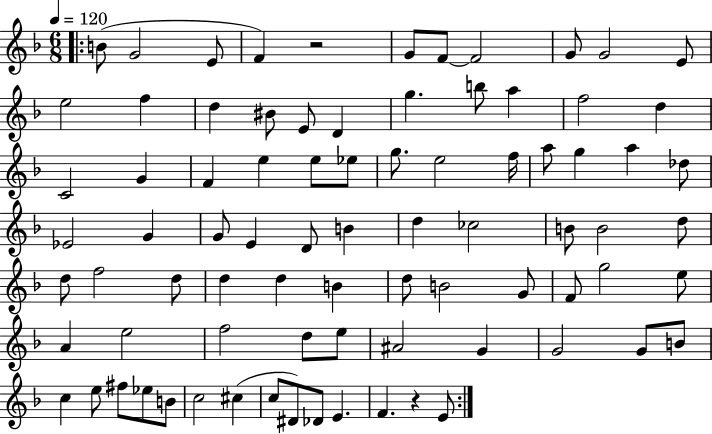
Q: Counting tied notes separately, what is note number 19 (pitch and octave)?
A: A5